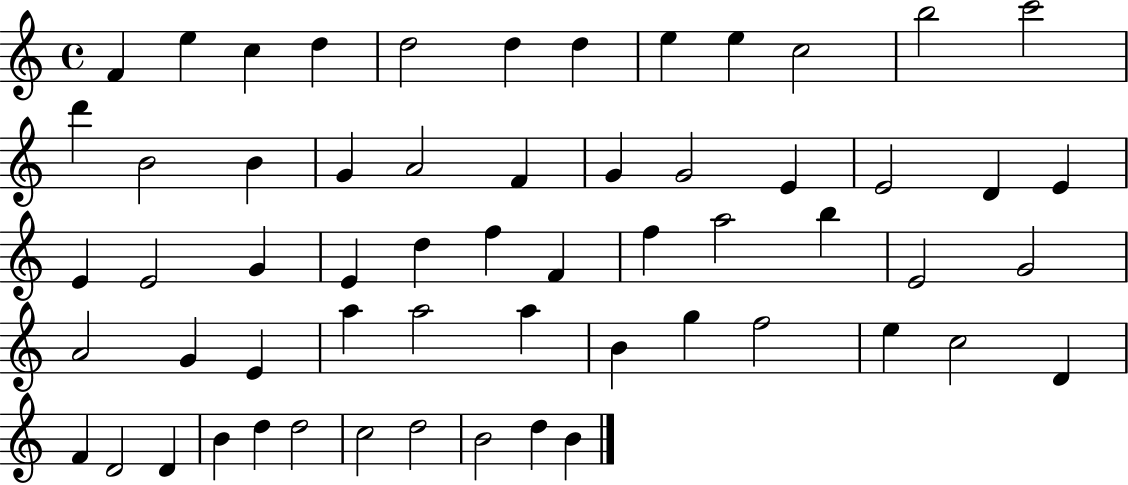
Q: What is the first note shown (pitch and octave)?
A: F4